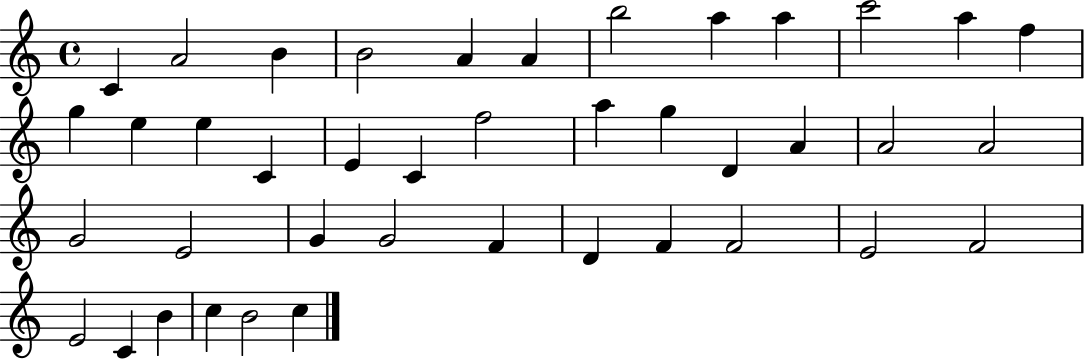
C4/q A4/h B4/q B4/h A4/q A4/q B5/h A5/q A5/q C6/h A5/q F5/q G5/q E5/q E5/q C4/q E4/q C4/q F5/h A5/q G5/q D4/q A4/q A4/h A4/h G4/h E4/h G4/q G4/h F4/q D4/q F4/q F4/h E4/h F4/h E4/h C4/q B4/q C5/q B4/h C5/q